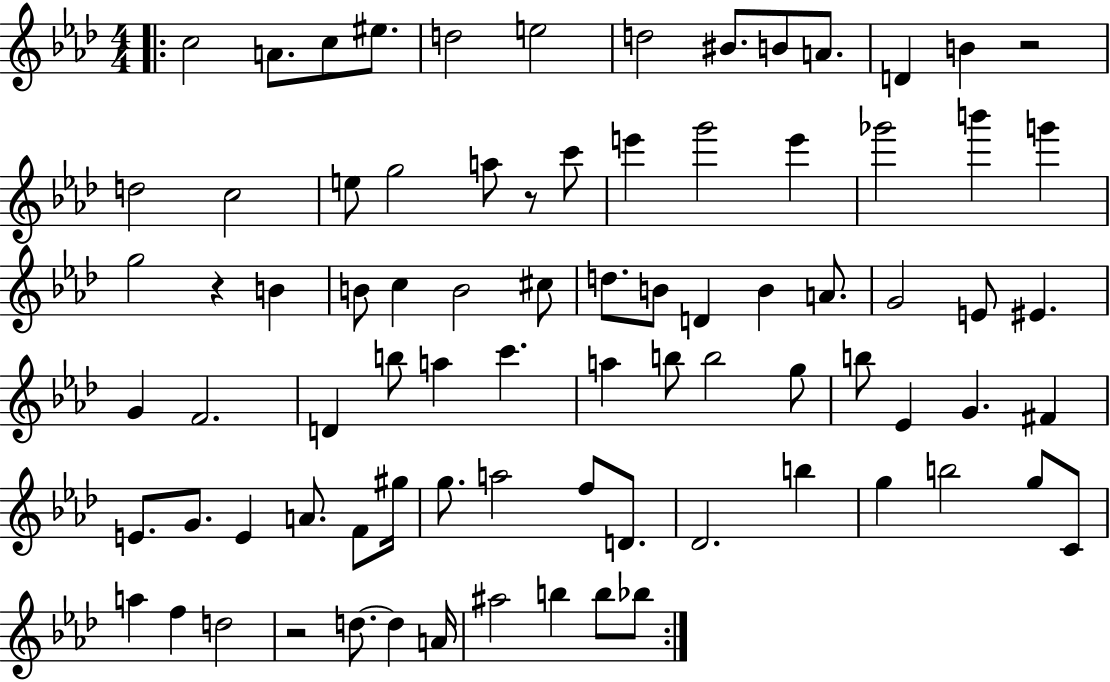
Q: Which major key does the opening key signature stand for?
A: Ab major